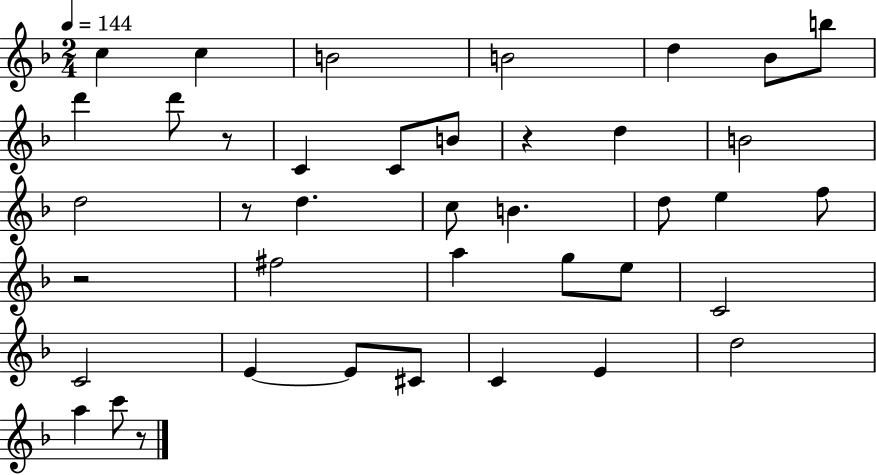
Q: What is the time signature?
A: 2/4